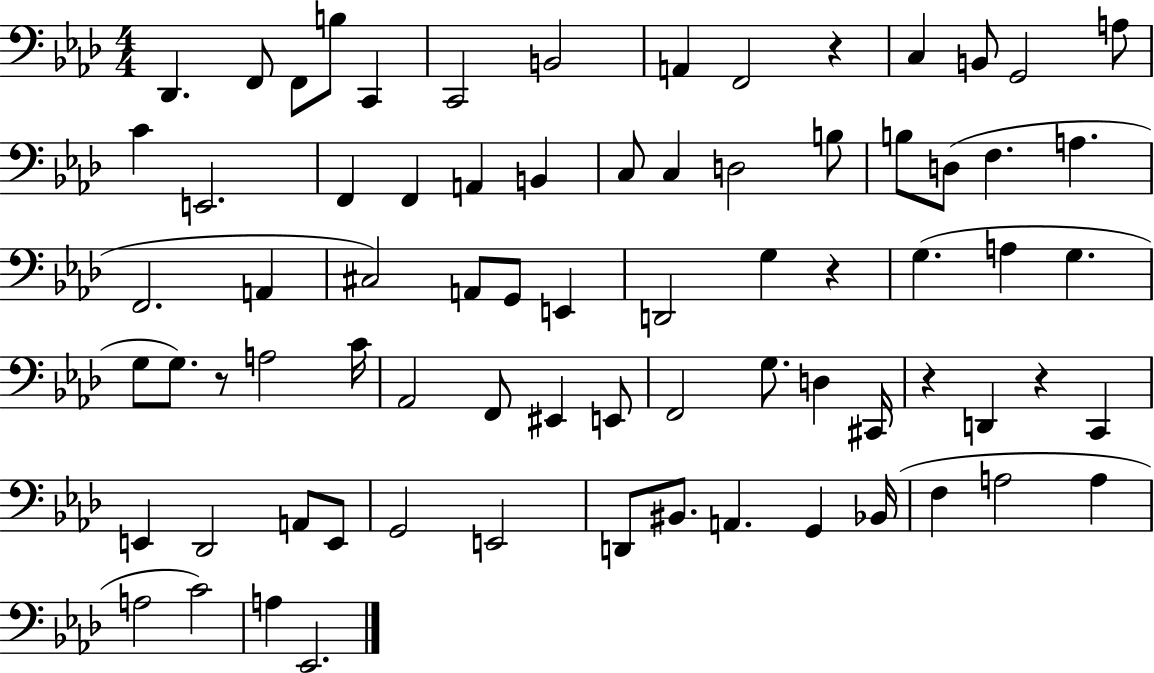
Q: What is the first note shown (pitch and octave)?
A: Db2